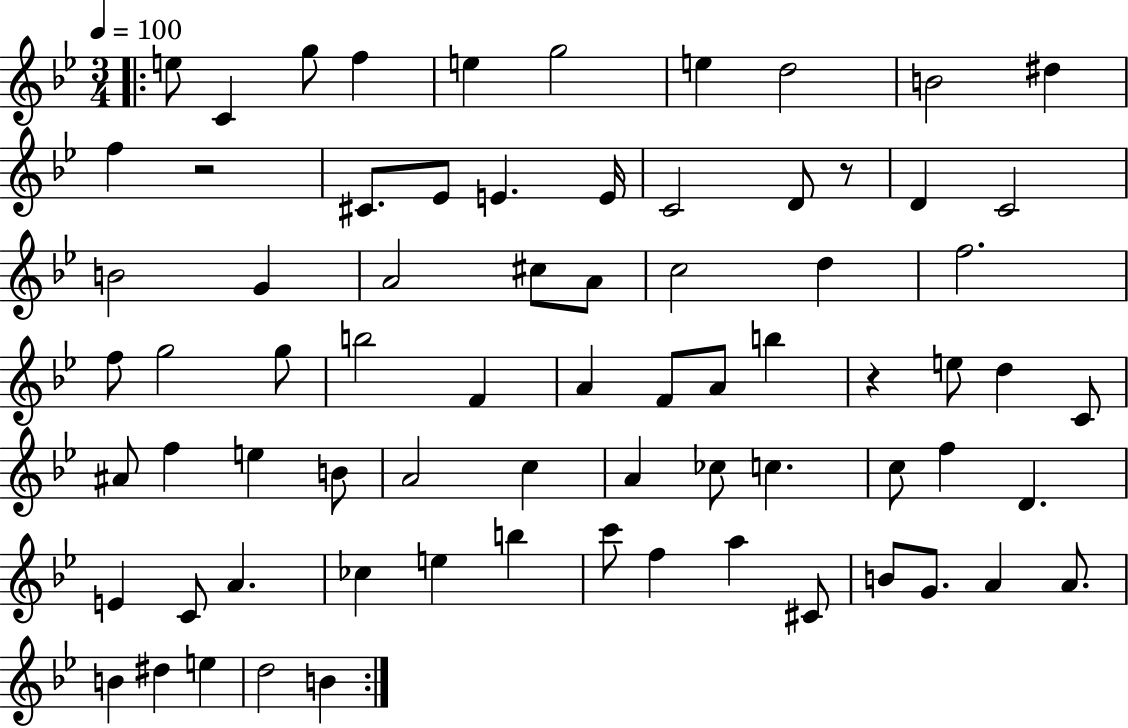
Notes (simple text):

E5/e C4/q G5/e F5/q E5/q G5/h E5/q D5/h B4/h D#5/q F5/q R/h C#4/e. Eb4/e E4/q. E4/s C4/h D4/e R/e D4/q C4/h B4/h G4/q A4/h C#5/e A4/e C5/h D5/q F5/h. F5/e G5/h G5/e B5/h F4/q A4/q F4/e A4/e B5/q R/q E5/e D5/q C4/e A#4/e F5/q E5/q B4/e A4/h C5/q A4/q Cb5/e C5/q. C5/e F5/q D4/q. E4/q C4/e A4/q. Cb5/q E5/q B5/q C6/e F5/q A5/q C#4/e B4/e G4/e. A4/q A4/e. B4/q D#5/q E5/q D5/h B4/q